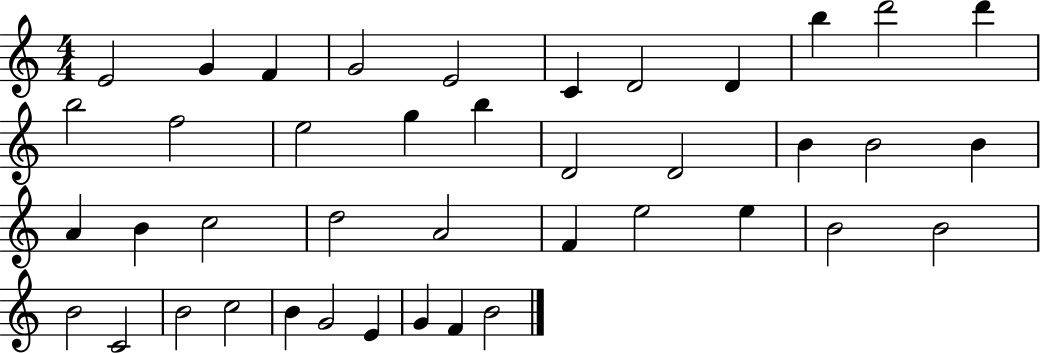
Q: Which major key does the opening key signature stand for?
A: C major